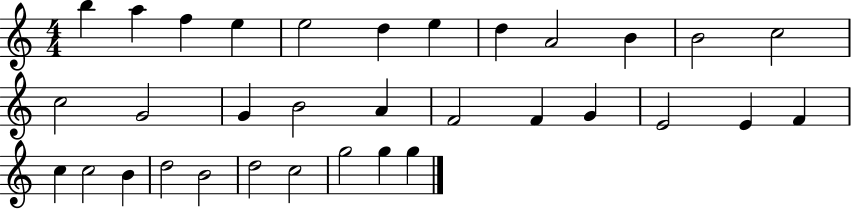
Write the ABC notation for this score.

X:1
T:
M:4/4
L:1/8
K:C
b2 a2 f2 e2 | e4 d2 e2 | d2 A4 B2 | B4 c4 |
c4 G4 | G2 B4 A2 | F4 F2 G2 | E4 E2 F2 |
c2 c4 B2 | d4 B4 | d4 c4 | g4 g2 g2 |]